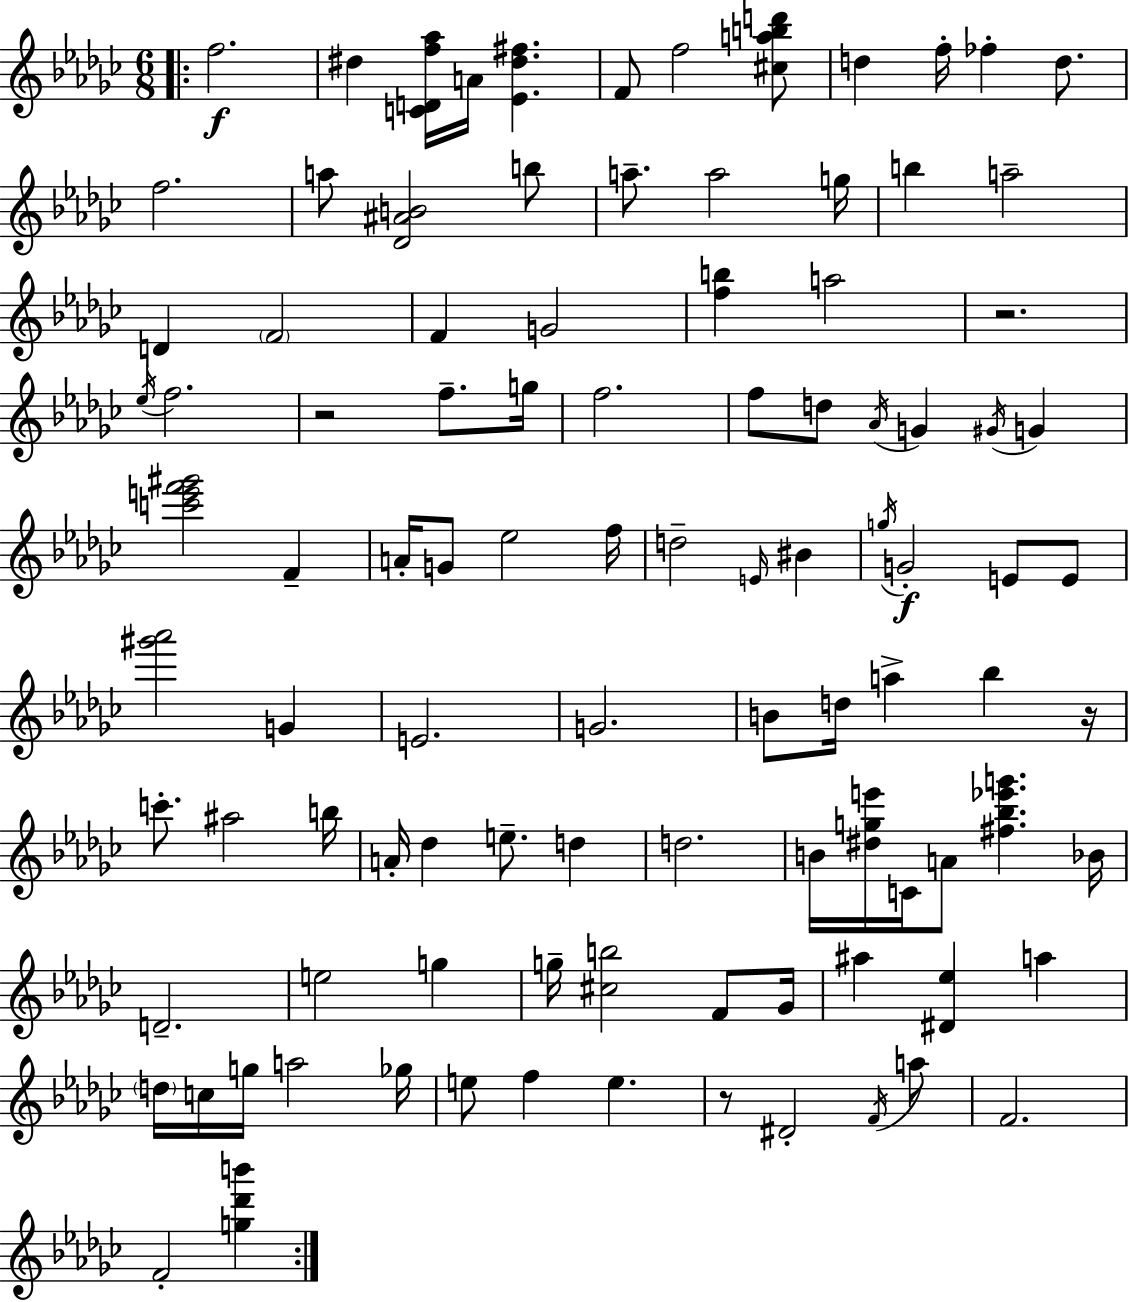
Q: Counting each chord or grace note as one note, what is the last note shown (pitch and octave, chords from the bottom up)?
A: [G5,Db6,B6]